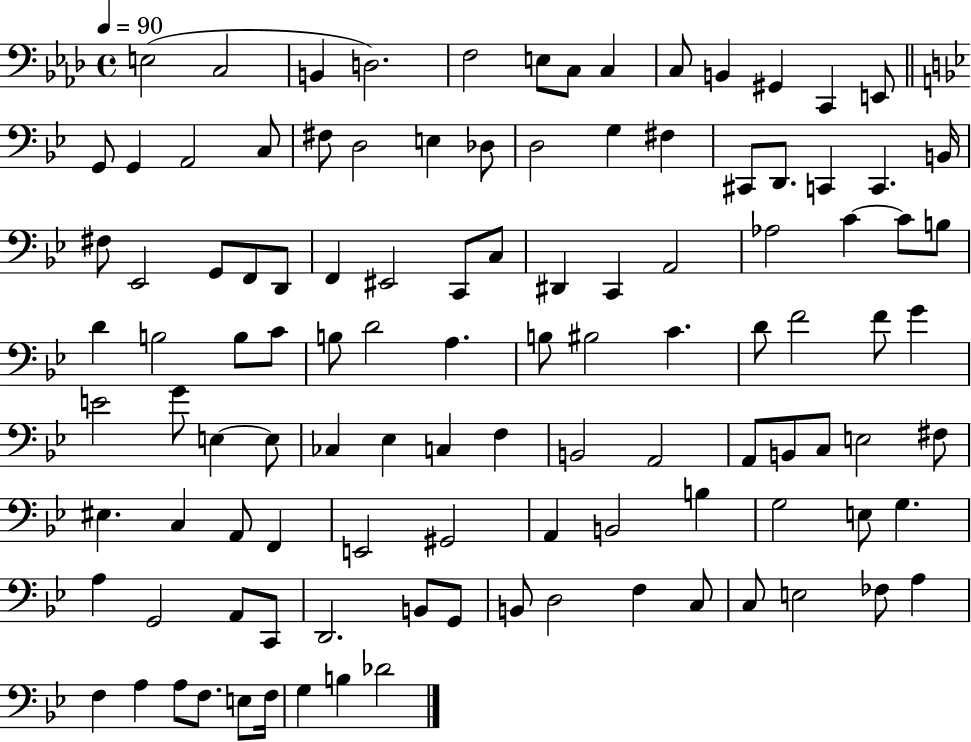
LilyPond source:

{
  \clef bass
  \time 4/4
  \defaultTimeSignature
  \key aes \major
  \tempo 4 = 90
  e2( c2 | b,4 d2.) | f2 e8 c8 c4 | c8 b,4 gis,4 c,4 e,8 | \break \bar "||" \break \key bes \major g,8 g,4 a,2 c8 | fis8 d2 e4 des8 | d2 g4 fis4 | cis,8 d,8. c,4 c,4. b,16 | \break fis8 ees,2 g,8 f,8 d,8 | f,4 eis,2 c,8 c8 | dis,4 c,4 a,2 | aes2 c'4~ c'8 b8 | \break d'4 b2 b8 c'8 | b8 d'2 a4. | b8 bis2 c'4. | d'8 f'2 f'8 g'4 | \break e'2 g'8 e4~ e8 | ces4 ees4 c4 f4 | b,2 a,2 | a,8 b,8 c8 e2 fis8 | \break eis4. c4 a,8 f,4 | e,2 gis,2 | a,4 b,2 b4 | g2 e8 g4. | \break a4 g,2 a,8 c,8 | d,2. b,8 g,8 | b,8 d2 f4 c8 | c8 e2 fes8 a4 | \break f4 a4 a8 f8. e8 f16 | g4 b4 des'2 | \bar "|."
}